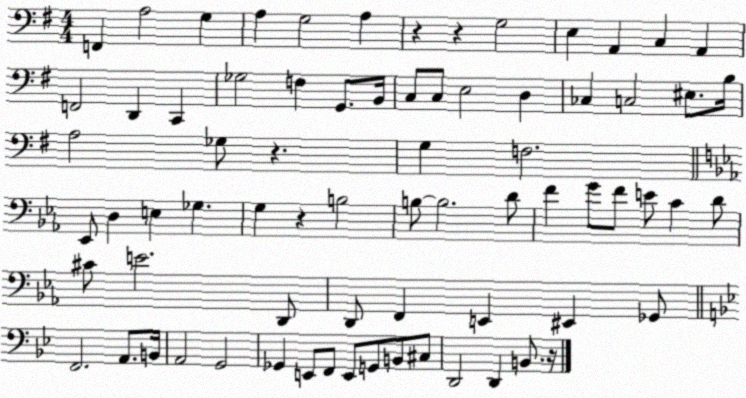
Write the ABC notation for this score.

X:1
T:
M:4/4
L:1/8
K:G clef=bass
=F,,2 A,4 G,2 | A,2 G,4 A,2 | z2 z2 G,4 | E,2 A,,2 C,2 A,,2 |
=F,,4 D,,2 C,,2 | _G,4 =F,2 =G,,3/2 B,,/2 | C, C, E,4 D,2 | _C,2 =C,4 ^E,3/2 B,/2 |
A,4 _G, z3 | G,2 =F,6 ||
K:Cm clef=bass
E,, D,2 =E,2 _G,3 | G,2 z2 =B,4 | =B,- =B,6 D | F2 G F =E C2 D |
^C =E6 D,, | D,, F,,2 =E,,2 ^E,,2 _G,, ||
K:Bb clef=bass
F,,6 A,,3/2 =B,,/2 | A,,4 G,,4 | _G,,2 =E,, F,, =E,, =G,, =B,, ^C, | D,,4 D,,2 =B,,3/2 z/2 |]